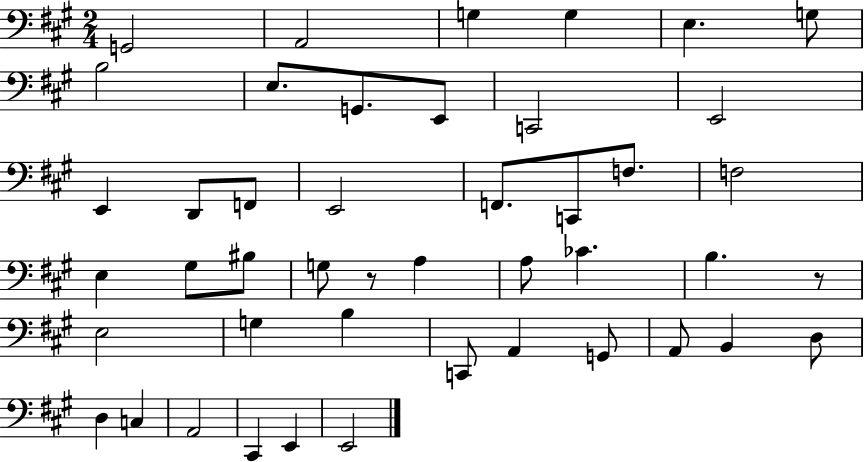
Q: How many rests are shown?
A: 2